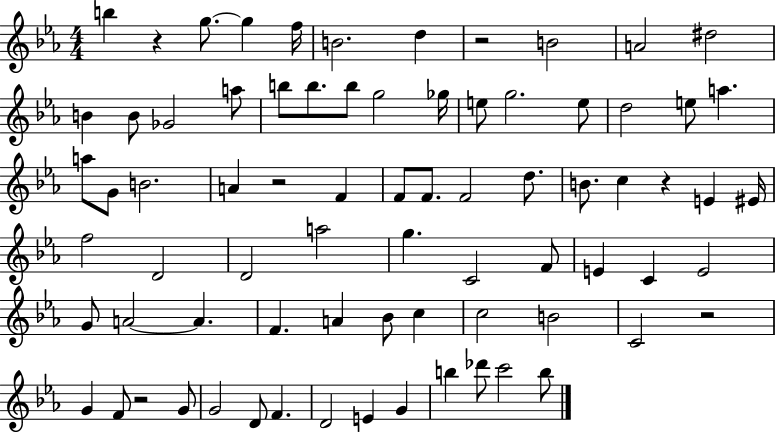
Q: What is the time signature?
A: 4/4